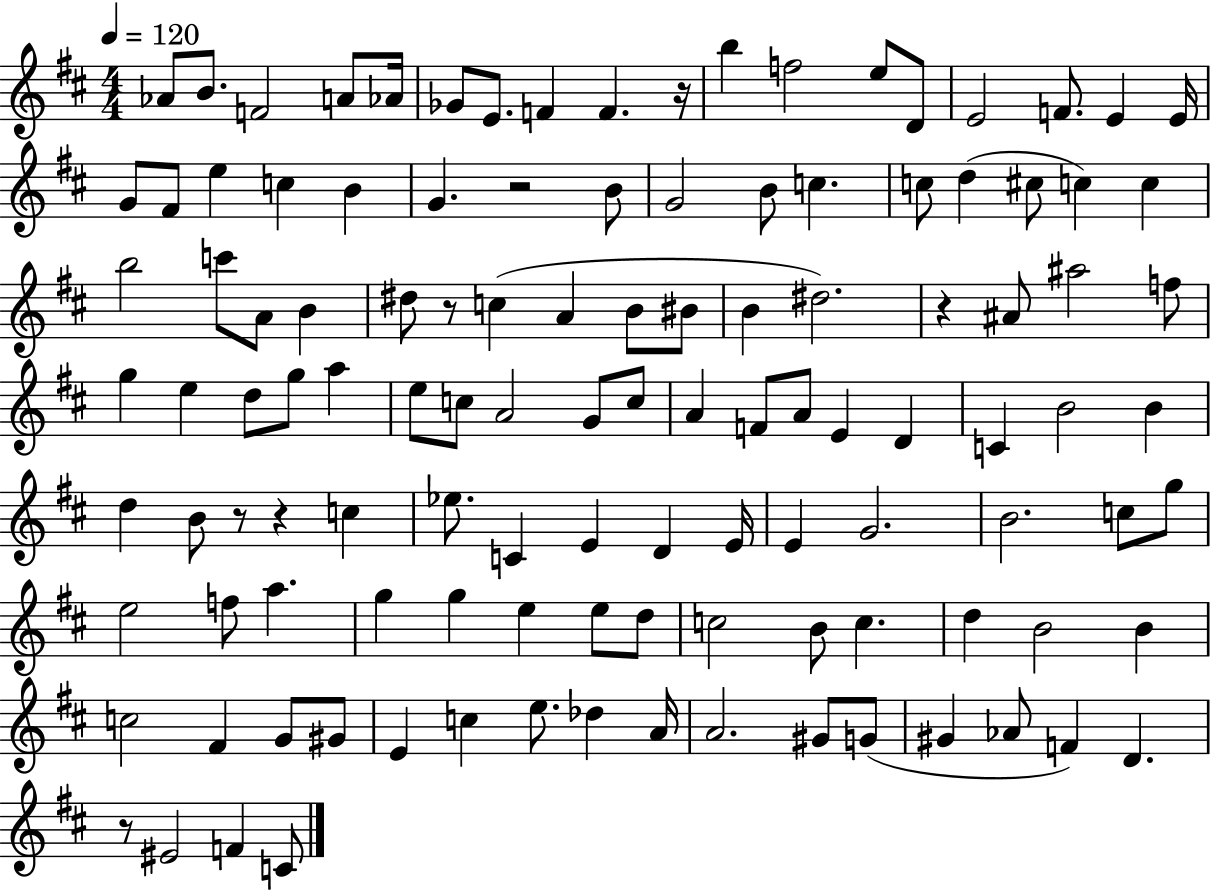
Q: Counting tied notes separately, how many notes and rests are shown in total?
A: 117